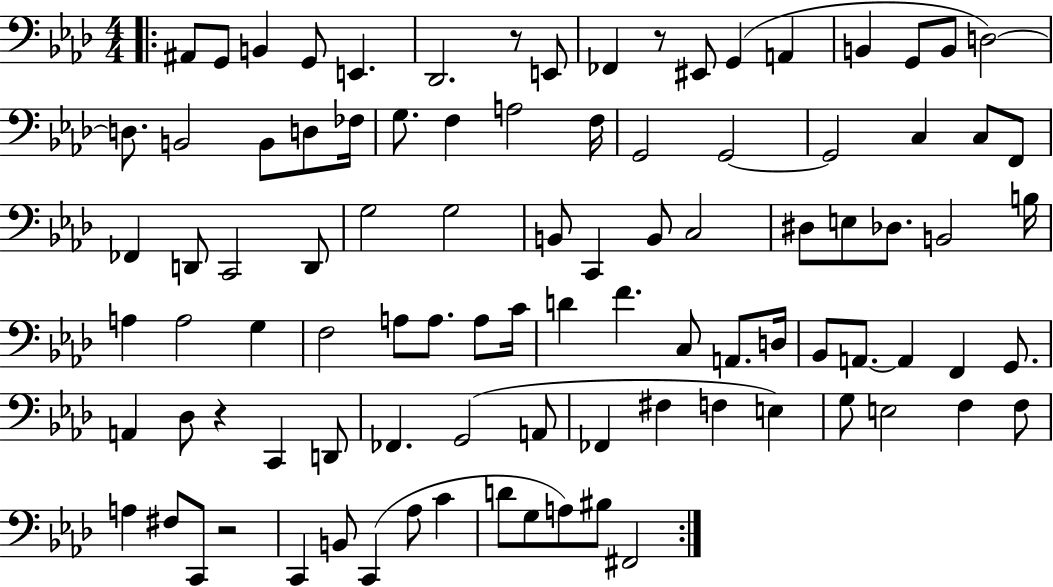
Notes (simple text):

A#2/e G2/e B2/q G2/e E2/q. Db2/h. R/e E2/e Fb2/q R/e E#2/e G2/q A2/q B2/q G2/e B2/e D3/h D3/e. B2/h B2/e D3/e Fb3/s G3/e. F3/q A3/h F3/s G2/h G2/h G2/h C3/q C3/e F2/e Fb2/q D2/e C2/h D2/e G3/h G3/h B2/e C2/q B2/e C3/h D#3/e E3/e Db3/e. B2/h B3/s A3/q A3/h G3/q F3/h A3/e A3/e. A3/e C4/s D4/q F4/q. C3/e A2/e. D3/s Bb2/e A2/e. A2/q F2/q G2/e. A2/q Db3/e R/q C2/q D2/e Fb2/q. G2/h A2/e Fb2/q F#3/q F3/q E3/q G3/e E3/h F3/q F3/e A3/q F#3/e C2/e R/h C2/q B2/e C2/q Ab3/e C4/q D4/e G3/e A3/e B#3/e F#2/h